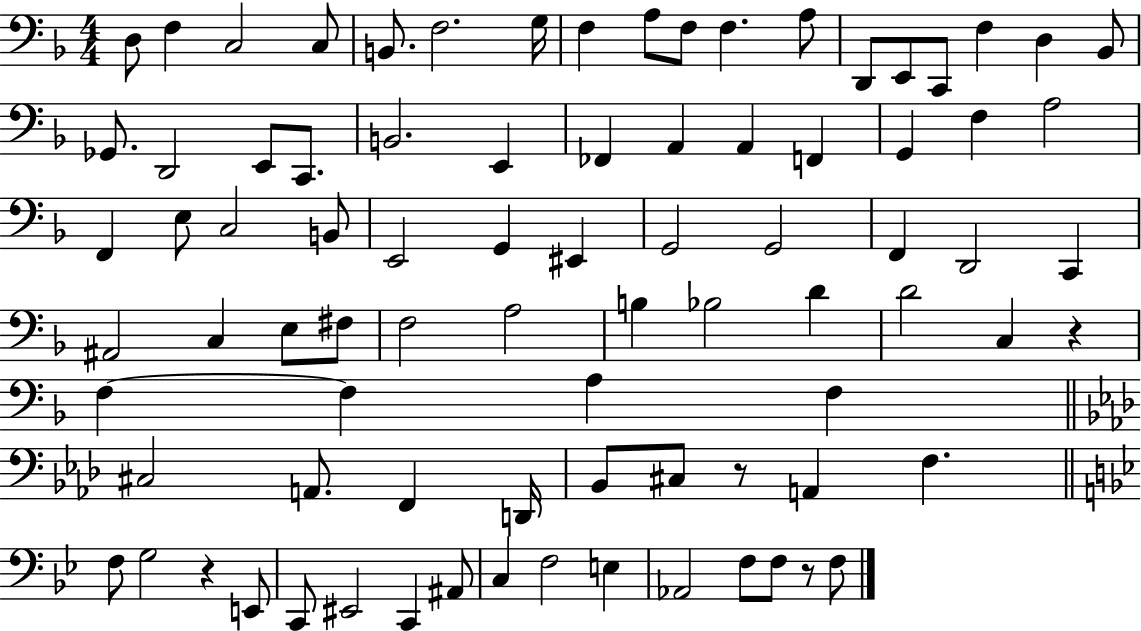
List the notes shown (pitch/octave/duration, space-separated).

D3/e F3/q C3/h C3/e B2/e. F3/h. G3/s F3/q A3/e F3/e F3/q. A3/e D2/e E2/e C2/e F3/q D3/q Bb2/e Gb2/e. D2/h E2/e C2/e. B2/h. E2/q Fb2/q A2/q A2/q F2/q G2/q F3/q A3/h F2/q E3/e C3/h B2/e E2/h G2/q E#2/q G2/h G2/h F2/q D2/h C2/q A#2/h C3/q E3/e F#3/e F3/h A3/h B3/q Bb3/h D4/q D4/h C3/q R/q F3/q F3/q A3/q F3/q C#3/h A2/e. F2/q D2/s Bb2/e C#3/e R/e A2/q F3/q. F3/e G3/h R/q E2/e C2/e E#2/h C2/q A#2/e C3/q F3/h E3/q Ab2/h F3/e F3/e R/e F3/e